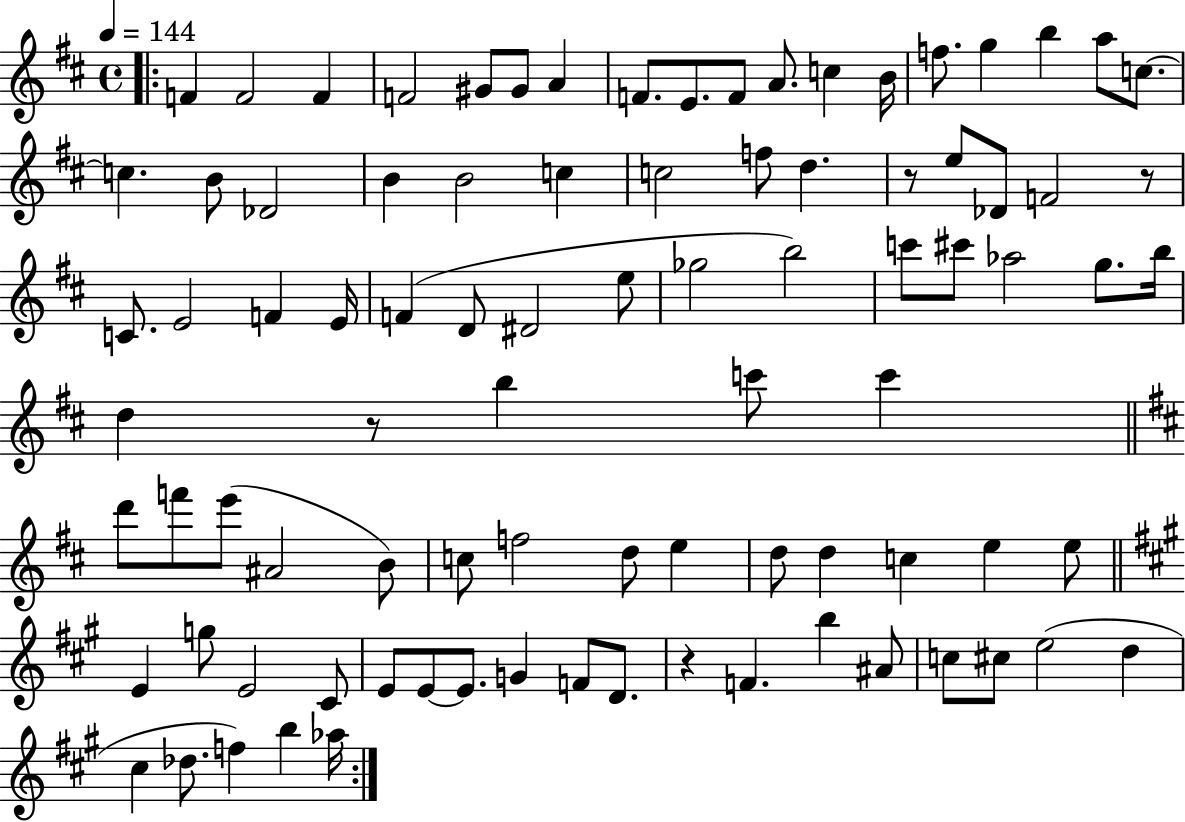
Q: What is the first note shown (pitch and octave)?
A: F4